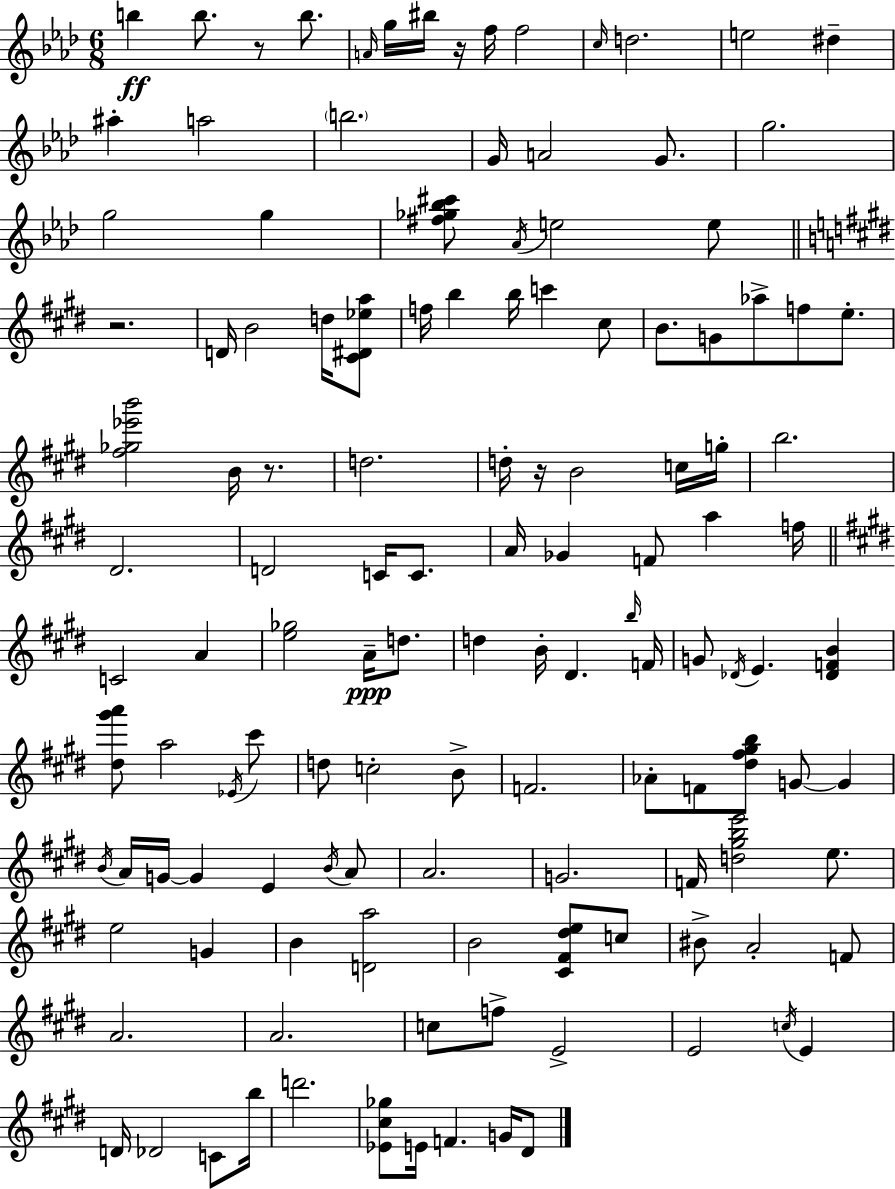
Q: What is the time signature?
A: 6/8